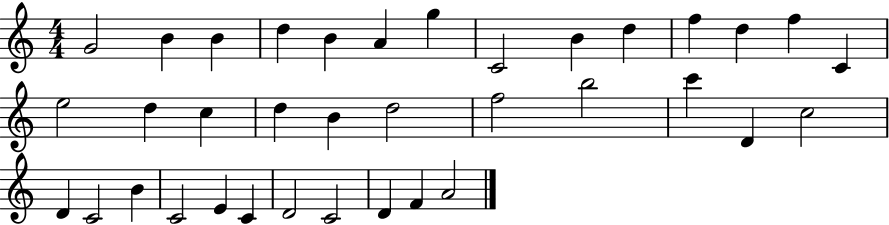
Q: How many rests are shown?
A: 0